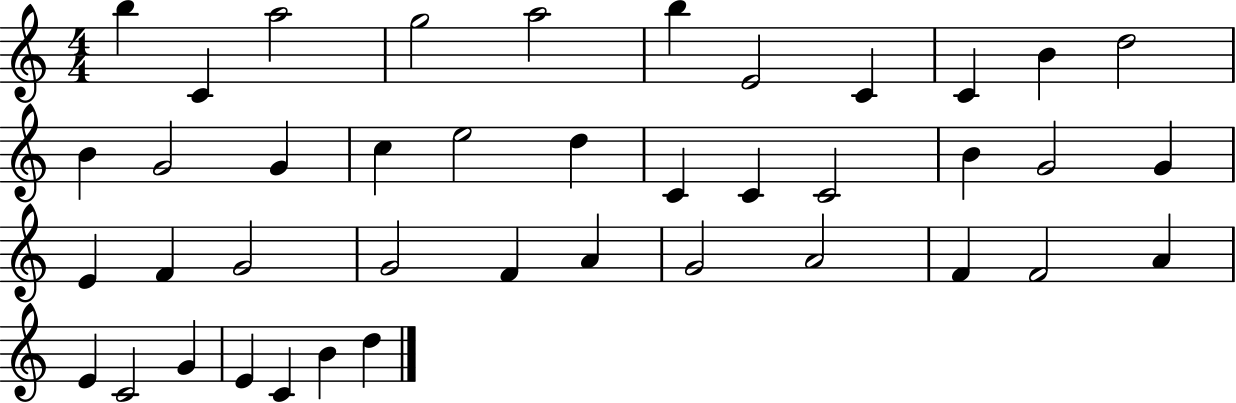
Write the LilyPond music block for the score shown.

{
  \clef treble
  \numericTimeSignature
  \time 4/4
  \key c \major
  b''4 c'4 a''2 | g''2 a''2 | b''4 e'2 c'4 | c'4 b'4 d''2 | \break b'4 g'2 g'4 | c''4 e''2 d''4 | c'4 c'4 c'2 | b'4 g'2 g'4 | \break e'4 f'4 g'2 | g'2 f'4 a'4 | g'2 a'2 | f'4 f'2 a'4 | \break e'4 c'2 g'4 | e'4 c'4 b'4 d''4 | \bar "|."
}